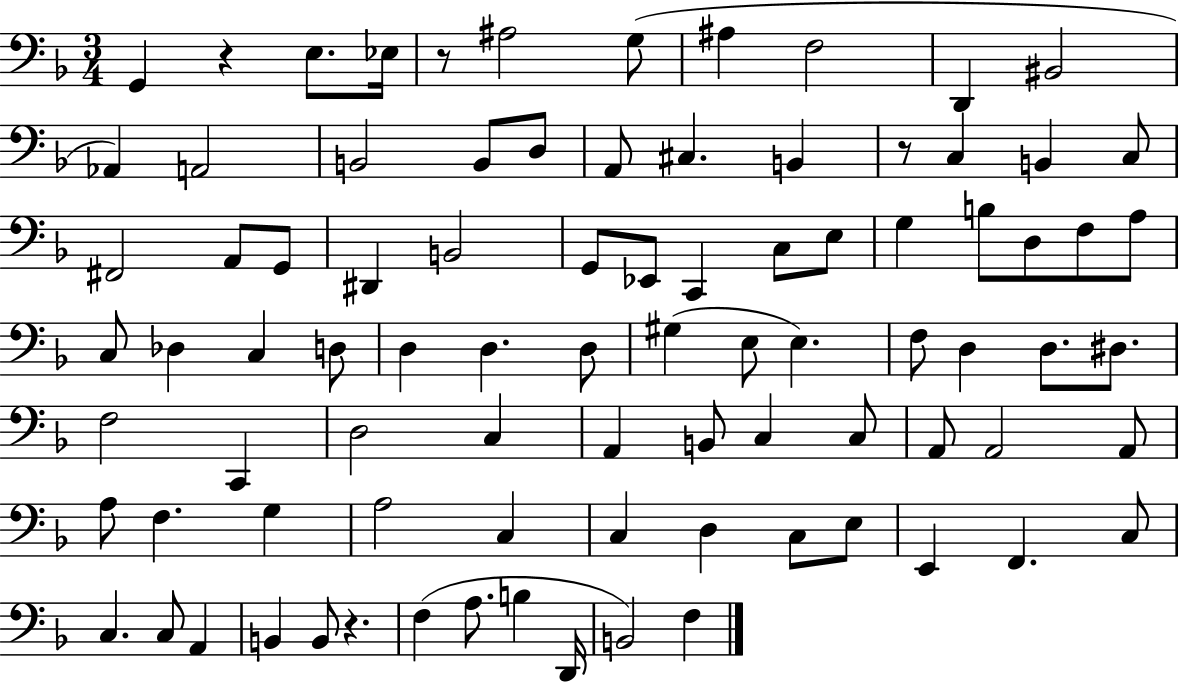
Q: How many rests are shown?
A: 4